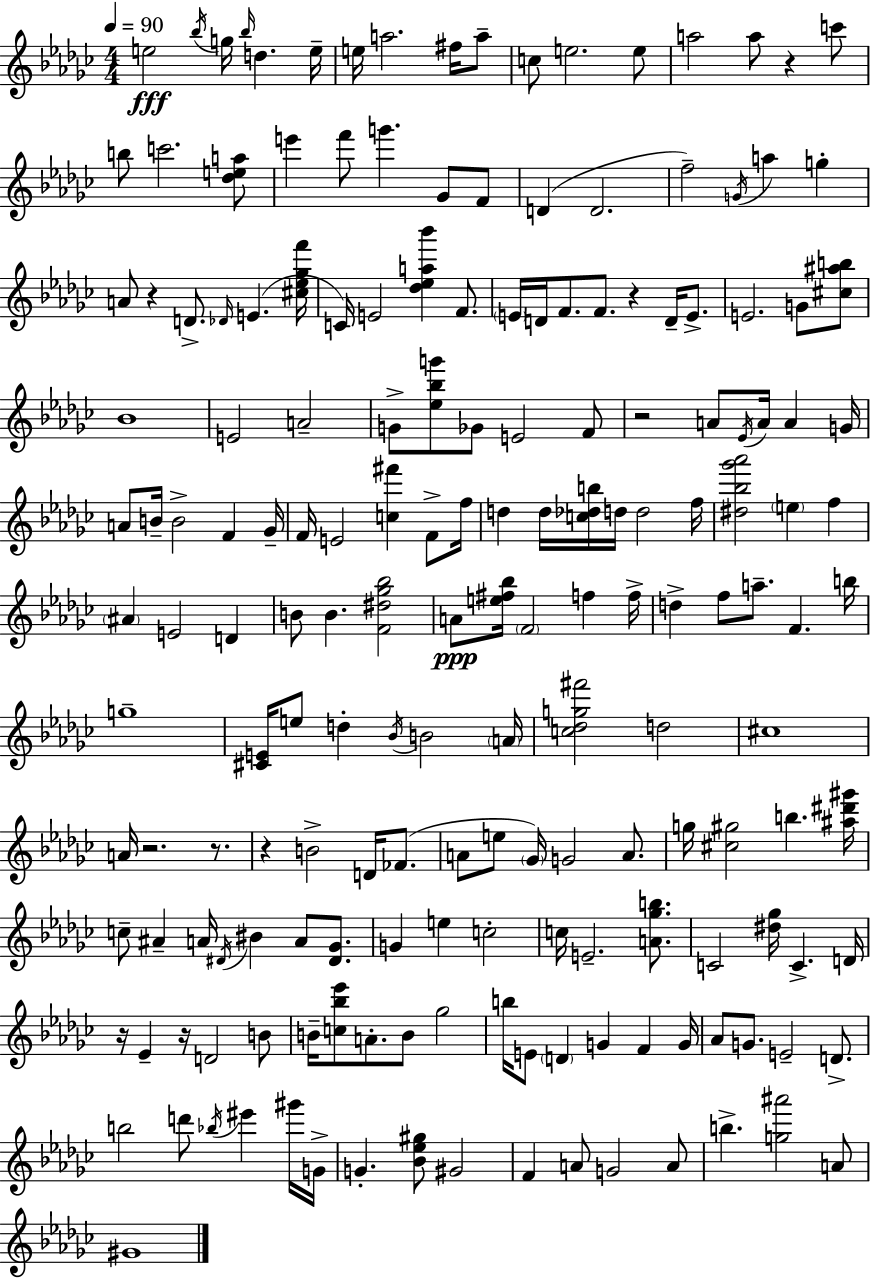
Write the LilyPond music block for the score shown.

{
  \clef treble
  \numericTimeSignature
  \time 4/4
  \key ees \minor
  \tempo 4 = 90
  e''2\fff \acciaccatura { bes''16 } g''16 \grace { bes''16 } d''4. e''16-- | e''16 a''2. fis''16 a''8-- | c''8 e''2. e''8 | a''2 a''8 r4 c'''8 | \break b''8 c'''2. <des'' e'' a''>8 | e'''4 f'''8 g'''4. ges'8 f'8 | d'4( d'2. | f''2--) \acciaccatura { g'16 } a''4 g''4-. | \break a'8 r4 d'8.-> \grace { des'16 } e'4.( <cis'' ees'' ges'' f'''>16 | c'16) e'2 <des'' ees'' a'' bes'''>4 f'8. | \parenthesize e'16 d'16 f'8. f'8. r4 d'16-- e'8.-> | e'2. g'8 <cis'' ais'' b''>8 | \break bes'1 | e'2 a'2-- | g'8-> <ees'' bes'' g'''>8 ges'8 e'2 f'8 | r2 a'8 \acciaccatura { ees'16 } a'16 a'4 g'16 | \break a'8 b'16-- b'2-> f'4 ges'16-- | f'16 e'2 <c'' fis'''>4 f'8-> f''16 | d''4 d''16 <c'' des'' b''>16 d''16 d''2 f''16 | <dis'' bes'' ges''' aes'''>2 \parenthesize e''4 f''4 | \break \parenthesize ais'4 e'2 d'4 | b'8 b'4. <f' dis'' ges'' bes''>2 | a'8\ppp <e'' fis'' bes''>16 \parenthesize f'2 f''4 f''16-> | d''4-> f''8 a''8.-- f'4. b''16 | \break g''1-- | <cis' e'>16 e''8 d''4-. \acciaccatura { bes'16 } b'2 \parenthesize a'16 | <c'' des'' g'' fis'''>2 d''2 | cis''1 | \break a'16 r2. r8. | r4 b'2-> d'16 fes'8.( | a'8 e''8 \parenthesize ges'16) g'2 a'8. | g''16 <cis'' gis''>2 b''4. <ais'' dis''' gis'''>16 | \break c''8-- ais'4-- a'16 \acciaccatura { dis'16 } bis'4 a'8 <dis' ges'>8. | g'4 e''4 c''2-. | c''16 e'2.-- <a' ges'' b''>8. | c'2 <dis'' ges''>16 c'4.-> d'16 | \break r16 ees'4-- r16 d'2 b'8 | b'16-- <c'' bes'' ees'''>8 a'8.-. b'8 ges''2 | b''16 e'8 \parenthesize d'4 g'4 f'4 g'16 | aes'8 g'8. e'2-- d'8.-> | \break b''2 d'''8 \acciaccatura { bes''16 } eis'''4 gis'''16 g'16-> | g'4.-. <bes' ees'' gis''>8 gis'2 | f'4 a'8 g'2 a'8 | b''4.-> <g'' ais'''>2 a'8 | \break gis'1 | \bar "|."
}